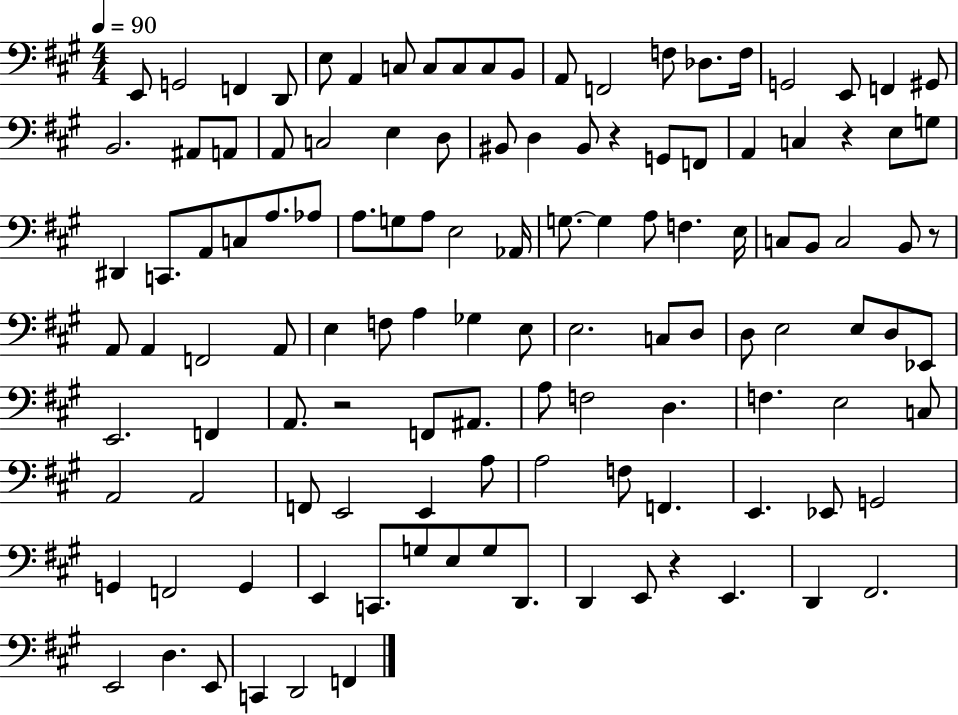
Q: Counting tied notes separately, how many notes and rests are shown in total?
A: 121